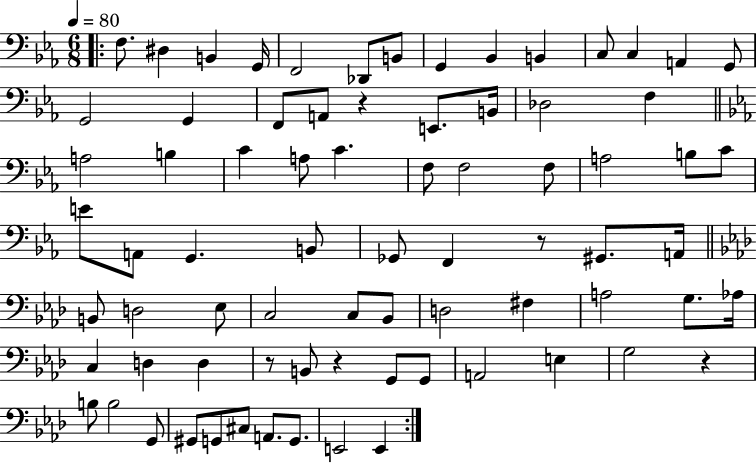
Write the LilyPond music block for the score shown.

{
  \clef bass
  \numericTimeSignature
  \time 6/8
  \key ees \major
  \tempo 4 = 80
  \repeat volta 2 { \bar ".|:" f8. dis4 b,4 g,16 | f,2 des,8 b,8 | g,4 bes,4 b,4 | c8 c4 a,4 g,8 | \break g,2 g,4 | f,8 a,8 r4 e,8. b,16 | des2 f4 | \bar "||" \break \key c \minor a2 b4 | c'4 a8 c'4. | f8 f2 f8 | a2 b8 c'8 | \break e'8 a,8 g,4. b,8 | ges,8 f,4 r8 gis,8. a,16 | \bar "||" \break \key aes \major b,8 d2 ees8 | c2 c8 bes,8 | d2 fis4 | a2 g8. aes16 | \break c4 d4 d4 | r8 b,8 r4 g,8 g,8 | a,2 e4 | g2 r4 | \break b8 b2 g,8 | gis,8 g,8 cis8 a,8. g,8. | e,2 e,4 | }
}